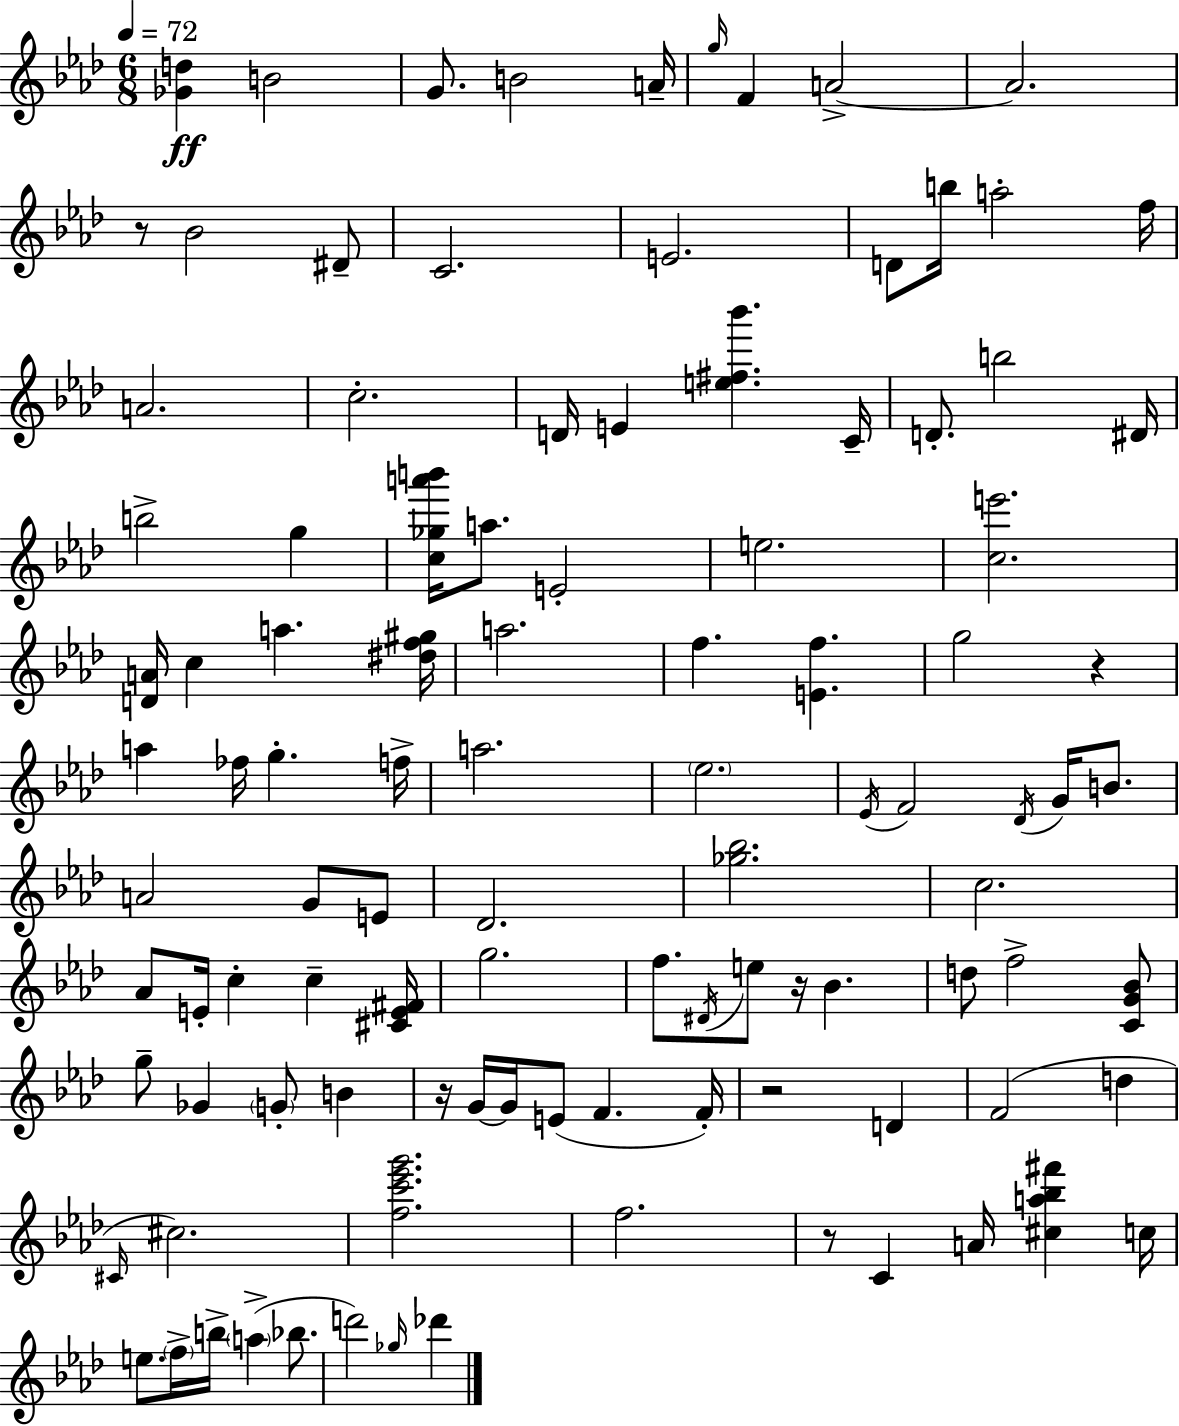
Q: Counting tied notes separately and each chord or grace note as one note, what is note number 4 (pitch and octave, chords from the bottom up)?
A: B4